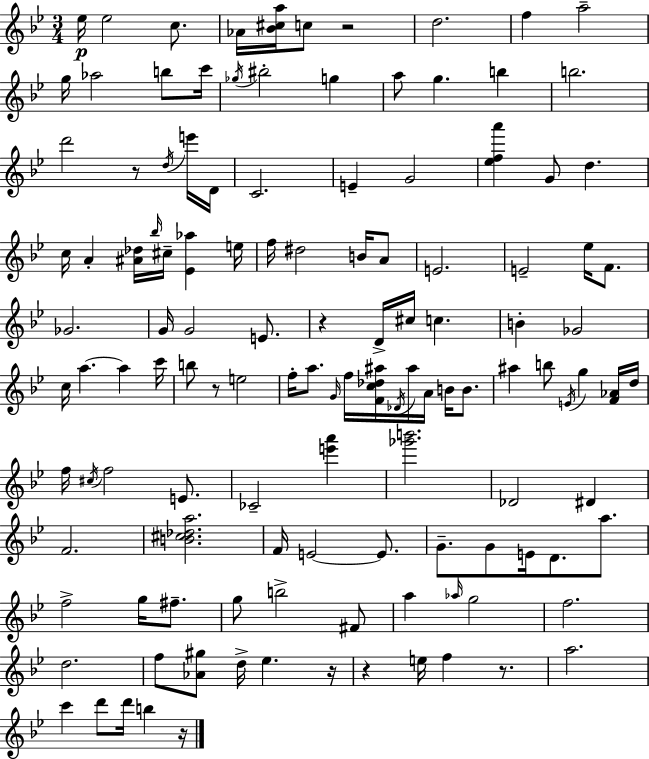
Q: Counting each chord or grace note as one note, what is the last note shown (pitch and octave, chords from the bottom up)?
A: B5